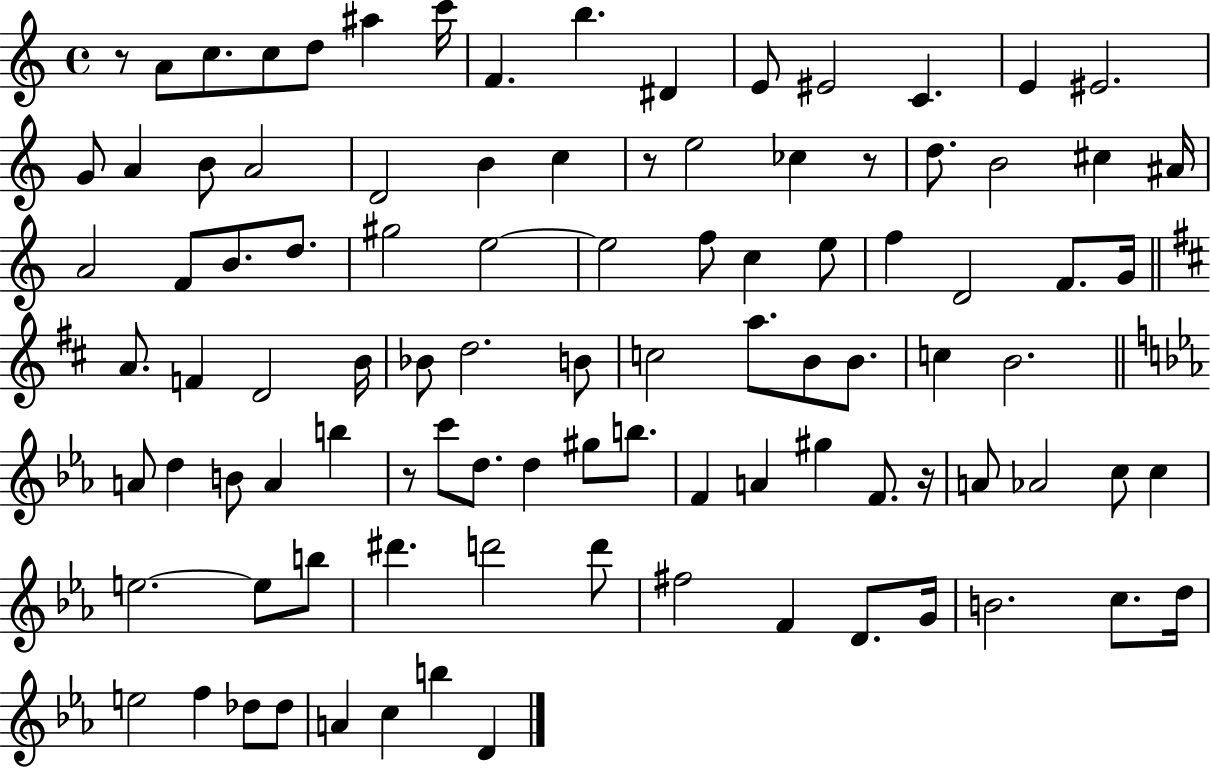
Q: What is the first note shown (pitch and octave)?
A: A4